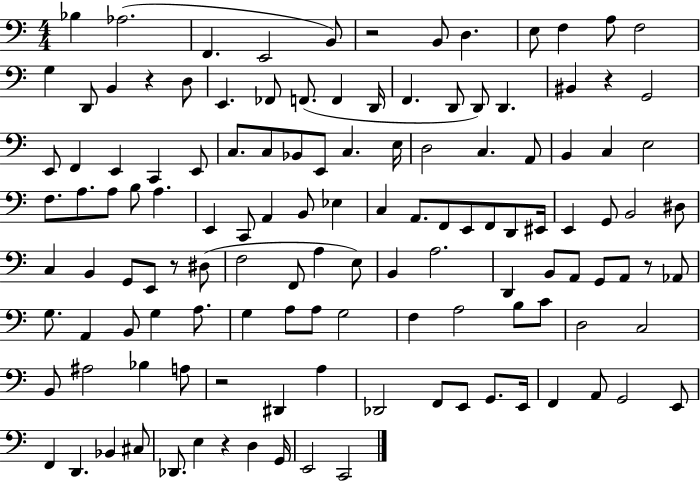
{
  \clef bass
  \numericTimeSignature
  \time 4/4
  \key c \major
  bes4 aes2.( | f,4. e,2 b,8) | r2 b,8 d4. | e8 f4 a8 f2 | \break g4 d,8 b,4 r4 d8 | e,4. fes,8 f,8.( f,4 d,16 | f,4. d,8 d,8) d,4. | bis,4 r4 g,2 | \break e,8 f,4 e,4 c,4 e,8 | c8. c8 bes,8 e,8 c4. e16 | d2 c4. a,8 | b,4 c4 e2 | \break f8. a8. a8 b8 a4. | e,4 c,8 a,4 b,8 ees4 | c4 a,8. f,8 e,8 f,8 d,8 eis,16 | e,4 g,8 b,2 dis8 | \break c4 b,4 g,8 e,8 r8 dis8( | f2 f,8 a4 e8) | b,4 a2. | d,4 b,8 a,8 g,8 a,8 r8 aes,8 | \break g8. a,4 b,8 g4 a8. | g4 a8 a8 g2 | f4 a2 b8 c'8 | d2 c2 | \break b,8 ais2 bes4 a8 | r2 dis,4 a4 | des,2 f,8 e,8 g,8. e,16 | f,4 a,8 g,2 e,8 | \break f,4 d,4. bes,4 cis8 | des,8. e4 r4 d4 g,16 | e,2 c,2 | \bar "|."
}